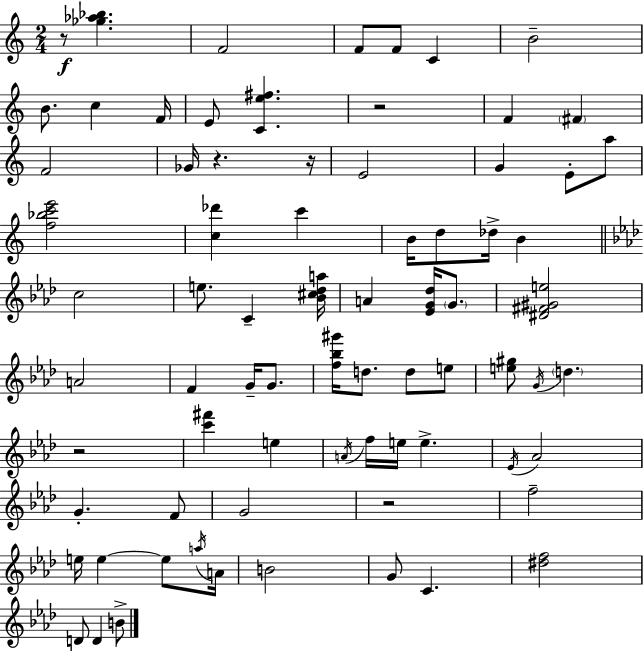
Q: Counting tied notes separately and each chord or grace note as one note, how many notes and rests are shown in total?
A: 75